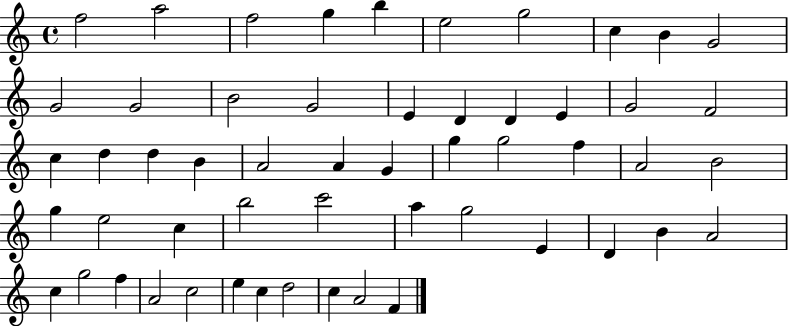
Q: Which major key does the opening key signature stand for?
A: C major